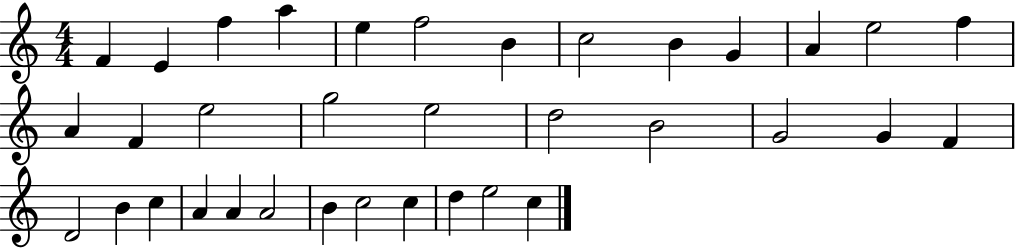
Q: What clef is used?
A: treble